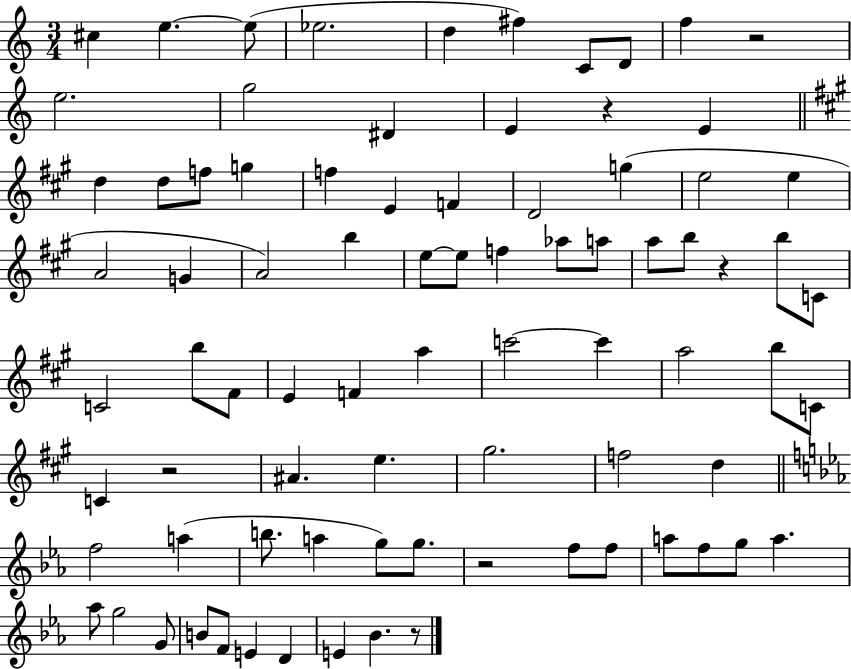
C#5/q E5/q. E5/e Eb5/h. D5/q F#5/q C4/e D4/e F5/q R/h E5/h. G5/h D#4/q E4/q R/q E4/q D5/q D5/e F5/e G5/q F5/q E4/q F4/q D4/h G5/q E5/h E5/q A4/h G4/q A4/h B5/q E5/e E5/e F5/q Ab5/e A5/e A5/e B5/e R/q B5/e C4/e C4/h B5/e F#4/e E4/q F4/q A5/q C6/h C6/q A5/h B5/e C4/e C4/q R/h A#4/q. E5/q. G#5/h. F5/h D5/q F5/h A5/q B5/e. A5/q G5/e G5/e. R/h F5/e F5/e A5/e F5/e G5/e A5/q. Ab5/e G5/h G4/e B4/e F4/e E4/q D4/q E4/q Bb4/q. R/e